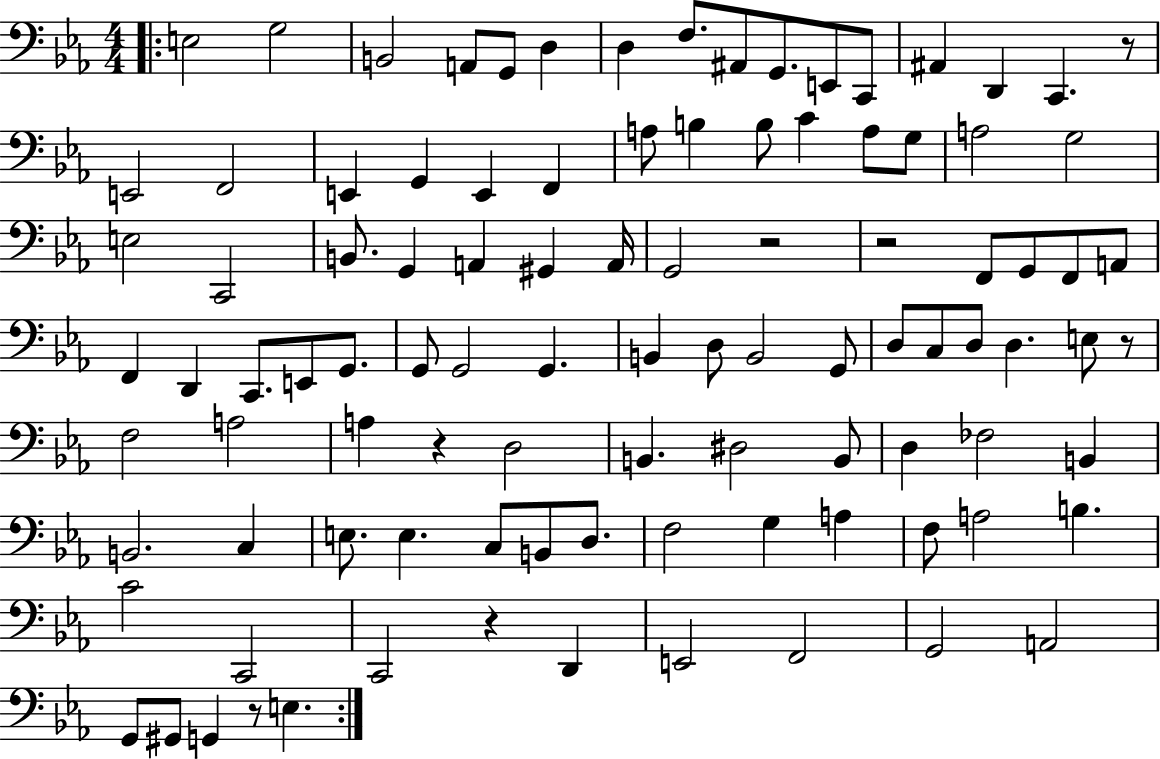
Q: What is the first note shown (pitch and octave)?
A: E3